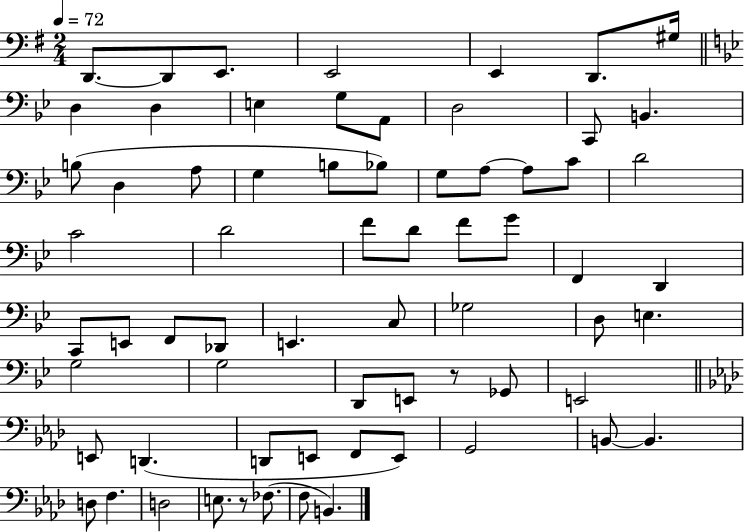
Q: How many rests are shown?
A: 2